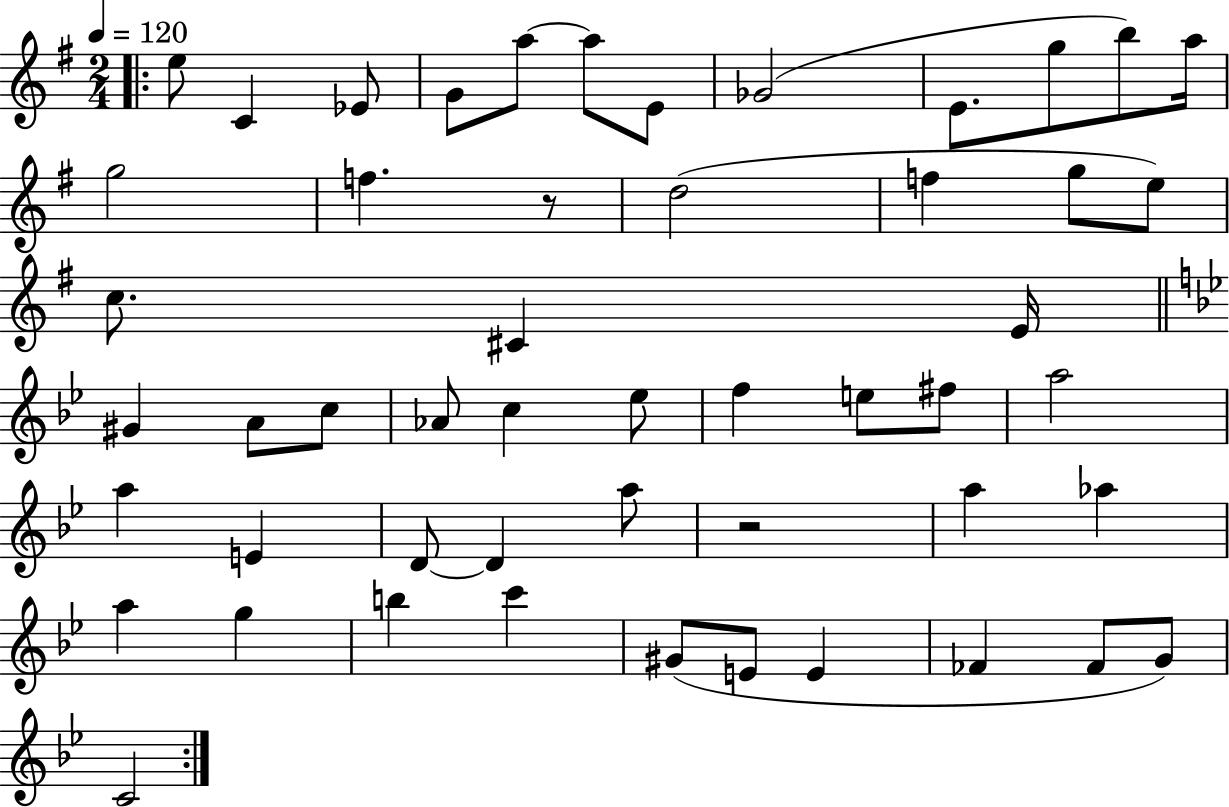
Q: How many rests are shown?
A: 2